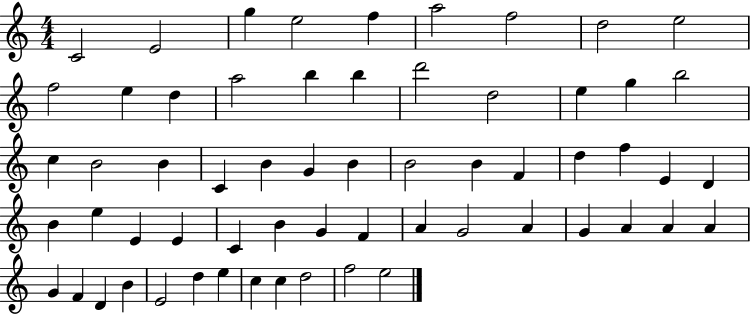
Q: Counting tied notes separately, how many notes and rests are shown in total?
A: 61